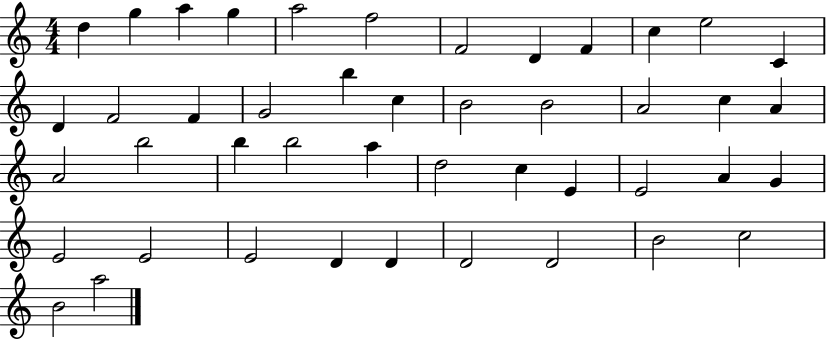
X:1
T:
M:4/4
L:1/8
K:C
d2 g2 a2 g2 | a4 f4 | F4 D2 F2 | c2 e4 C2 |
D2 F4 F2 | G4 b2 c2 | B4 B4 | A4 c2 A2 |
A4 b4 | b2 b4 a2 | d4 c2 E2 | E4 A2 G2 |
E4 E4 | E4 D2 D2 | D4 D4 | B4 c4 |
B4 a4 |]